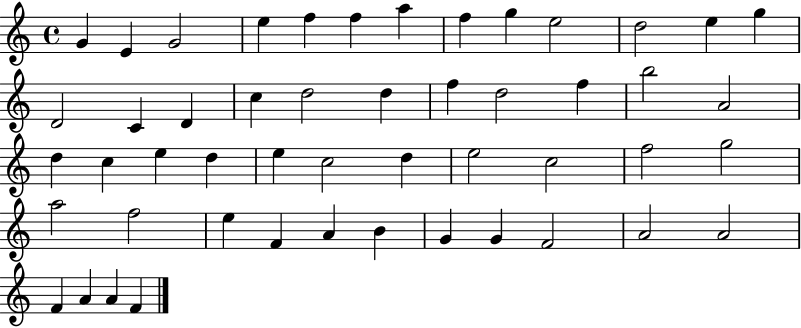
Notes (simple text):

G4/q E4/q G4/h E5/q F5/q F5/q A5/q F5/q G5/q E5/h D5/h E5/q G5/q D4/h C4/q D4/q C5/q D5/h D5/q F5/q D5/h F5/q B5/h A4/h D5/q C5/q E5/q D5/q E5/q C5/h D5/q E5/h C5/h F5/h G5/h A5/h F5/h E5/q F4/q A4/q B4/q G4/q G4/q F4/h A4/h A4/h F4/q A4/q A4/q F4/q